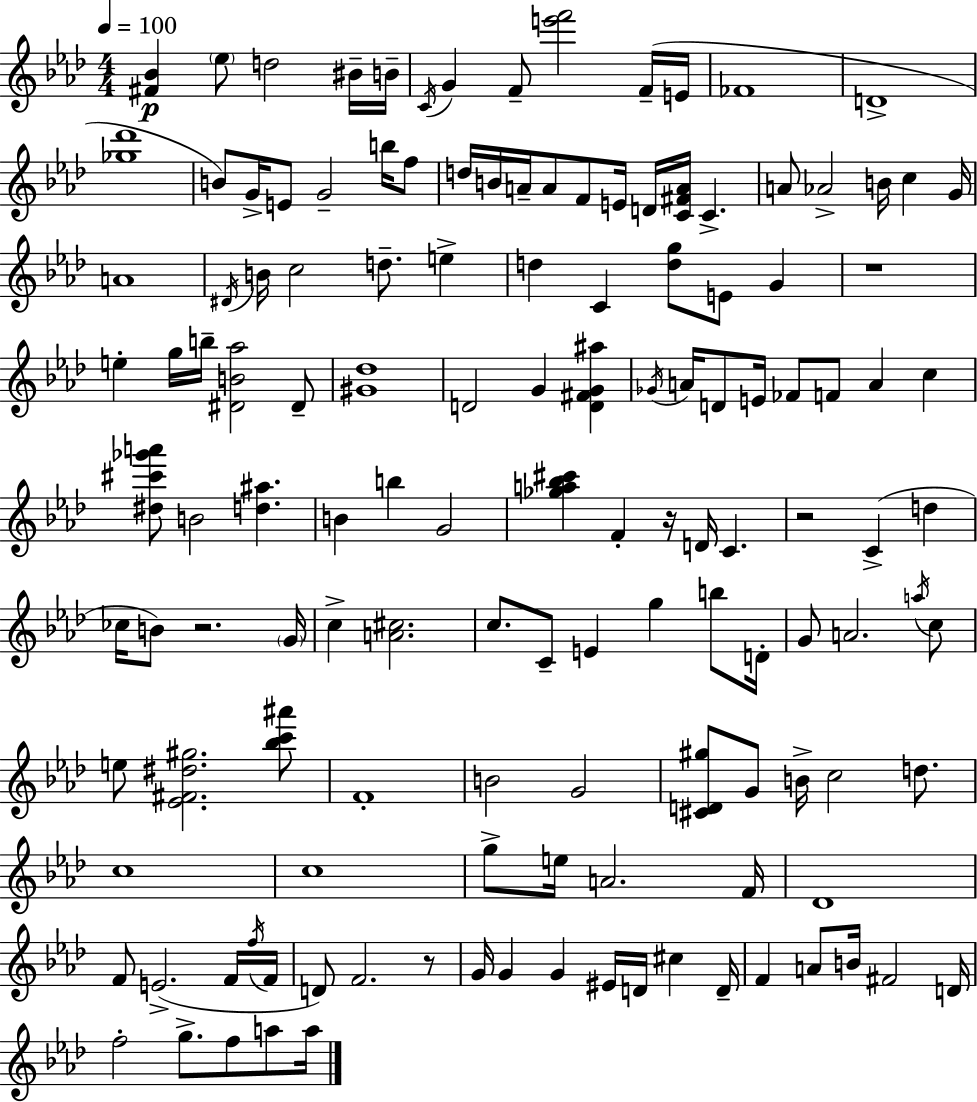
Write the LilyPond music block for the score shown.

{
  \clef treble
  \numericTimeSignature
  \time 4/4
  \key f \minor
  \tempo 4 = 100
  <fis' bes'>4\p \parenthesize ees''8 d''2 bis'16-- b'16-- | \acciaccatura { c'16 } g'4 f'8-- <e''' f'''>2 f'16--( e'16 | fes'1 | d'1-> | \break <ges'' des'''>1 | b'8) g'16-> e'8 g'2-- b''16 f''8 | d''16 b'16 a'16-- a'8 f'8 e'16 d'16 <c' fis' a'>16 c'4.-> | a'8 aes'2-> b'16 c''4 g'16 | \break a'1 | \acciaccatura { dis'16 } b'16 c''2 d''8.-- e''4-> | d''4 c'4 <d'' g''>8 e'8 g'4 | r1 | \break e''4-. g''16 b''16-- <dis' b' aes''>2 dis'8-- | <gis' des''>1 | d'2 g'4 <d' fis' g' ais''>4 | \acciaccatura { ges'16 } a'16 d'8 e'16 fes'8 f'8 a'4 c''4 | \break <dis'' cis''' ges''' a'''>8 b'2 <d'' ais''>4. | b'4 b''4 g'2 | <ges'' a'' bes'' cis'''>4 f'4-. r16 d'16 c'4. | r2 c'4->( d''4 | \break ces''16 b'8) r2. \parenthesize g'16 | c''4-> <a' cis''>2. | c''8. c'8-- e'4 g''4 b''8 d'16-. | g'8 a'2. \acciaccatura { a''16 } c''8 | \break e''8 <ees' fis' dis'' gis''>2. <bes'' c''' ais'''>8 | f'1-. | b'2 g'2 | <cis' d' gis''>8 g'8 b'16-> c''2 d''8. | \break c''1 | c''1 | g''8-> e''16 a'2. f'16 | des'1 | \break f'8 e'2.->( f'16 \acciaccatura { f''16 } f'16 | d'8) f'2. r8 | g'16 g'4 g'4 eis'16 d'16 cis''4 d'16-- | f'4 a'8 b'16 fis'2 d'16 | \break f''2-. g''8.-> f''8 a''8 a''16 | \bar "|."
}